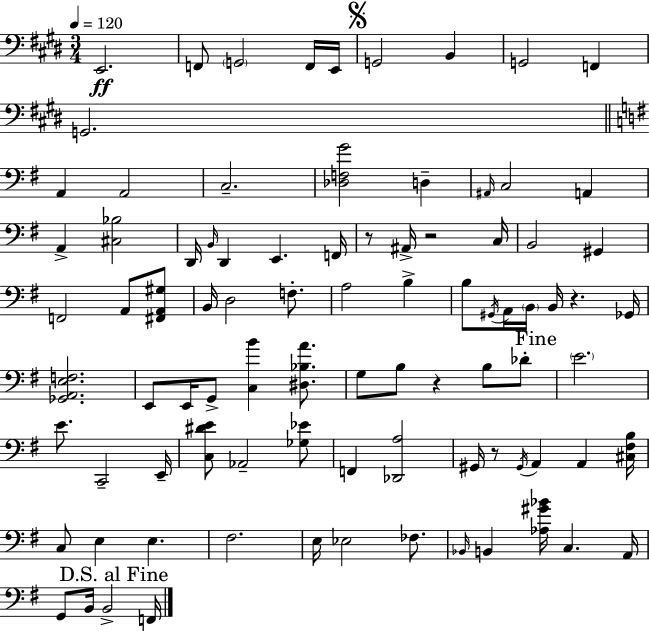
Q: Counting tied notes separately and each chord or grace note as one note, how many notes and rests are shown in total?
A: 88